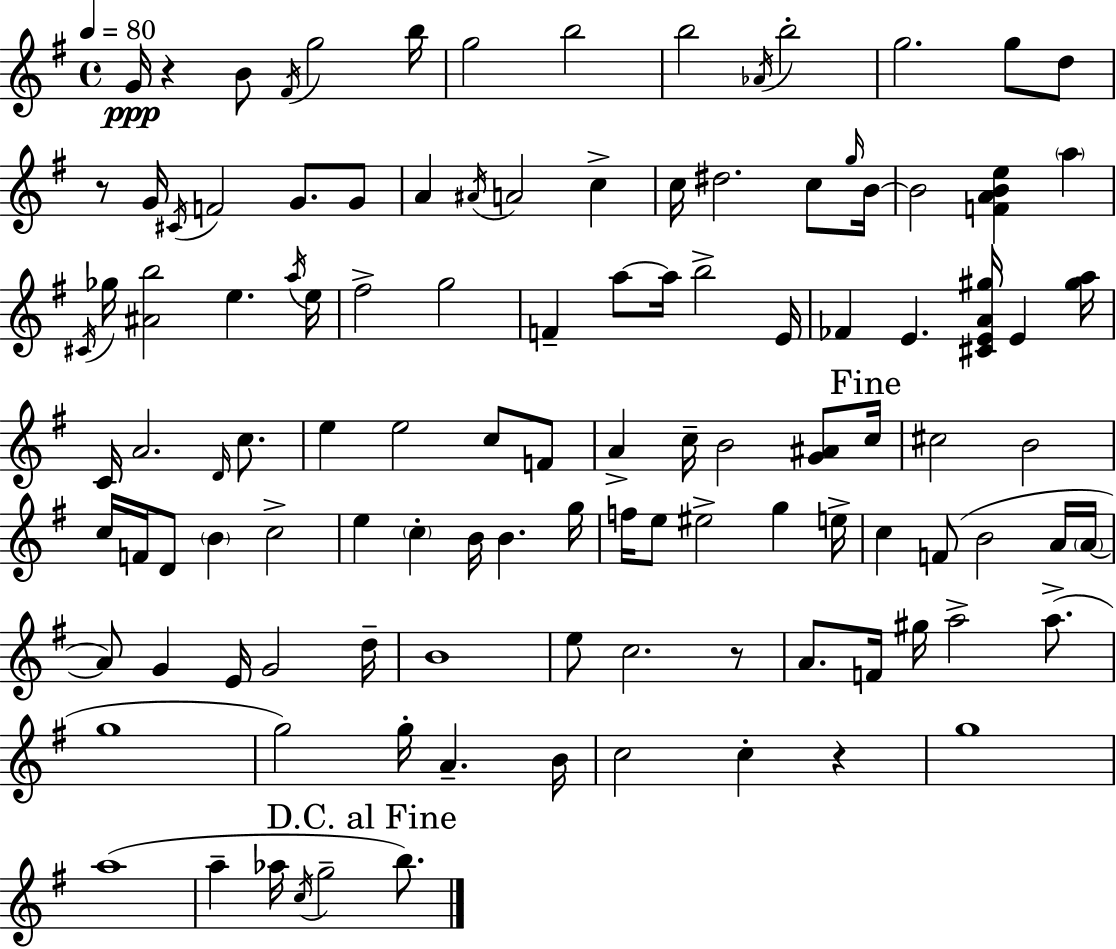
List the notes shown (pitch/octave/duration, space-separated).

G4/s R/q B4/e {F#4/s} G5/h B5/s G5/h B5/h B5/h {Ab4/s} B5/h G5/h. G5/e D5/e R/e G4/s {C#4/s} F4/h G4/e. G4/e A4/q {A#4/s} A4/h C5/q C5/s D#5/h. C5/e {G5/s} B4/s B4/h [F4,A4,B4,E5]/q A5/q {C#4/s} Gb5/s [A#4,B5]/h E5/q. {A5/s} E5/s F#5/h G5/h F4/q A5/e A5/s B5/h E4/s Fb4/q E4/q. [C#4,E4,A4,G#5]/s E4/q [G#5,A5]/s C4/s A4/h. {D4/s} C5/e. E5/q E5/h C5/e F4/e A4/q C5/s B4/h [G4,A#4]/e C5/s C#5/h B4/h C5/s F4/s D4/e B4/q C5/h E5/q C5/q B4/s B4/q. G5/s F5/s E5/e E#5/h G5/q E5/s C5/q F4/e B4/h A4/s A4/s A4/e G4/q E4/s G4/h D5/s B4/w E5/e C5/h. R/e A4/e. F4/s G#5/s A5/h A5/e. G5/w G5/h G5/s A4/q. B4/s C5/h C5/q R/q G5/w A5/w A5/q Ab5/s {C5/s} G5/h B5/e.